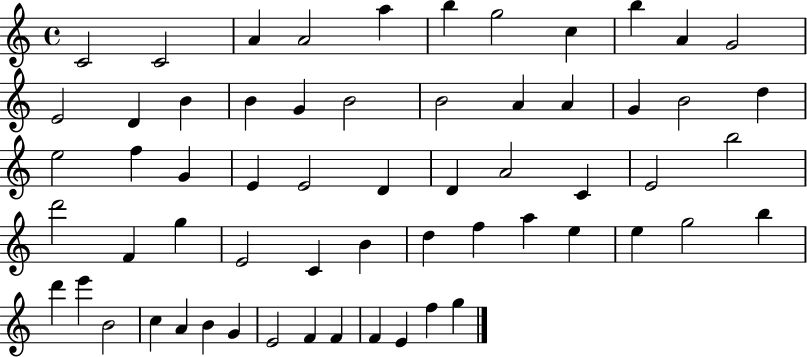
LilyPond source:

{
  \clef treble
  \time 4/4
  \defaultTimeSignature
  \key c \major
  c'2 c'2 | a'4 a'2 a''4 | b''4 g''2 c''4 | b''4 a'4 g'2 | \break e'2 d'4 b'4 | b'4 g'4 b'2 | b'2 a'4 a'4 | g'4 b'2 d''4 | \break e''2 f''4 g'4 | e'4 e'2 d'4 | d'4 a'2 c'4 | e'2 b''2 | \break d'''2 f'4 g''4 | e'2 c'4 b'4 | d''4 f''4 a''4 e''4 | e''4 g''2 b''4 | \break d'''4 e'''4 b'2 | c''4 a'4 b'4 g'4 | e'2 f'4 f'4 | f'4 e'4 f''4 g''4 | \break \bar "|."
}